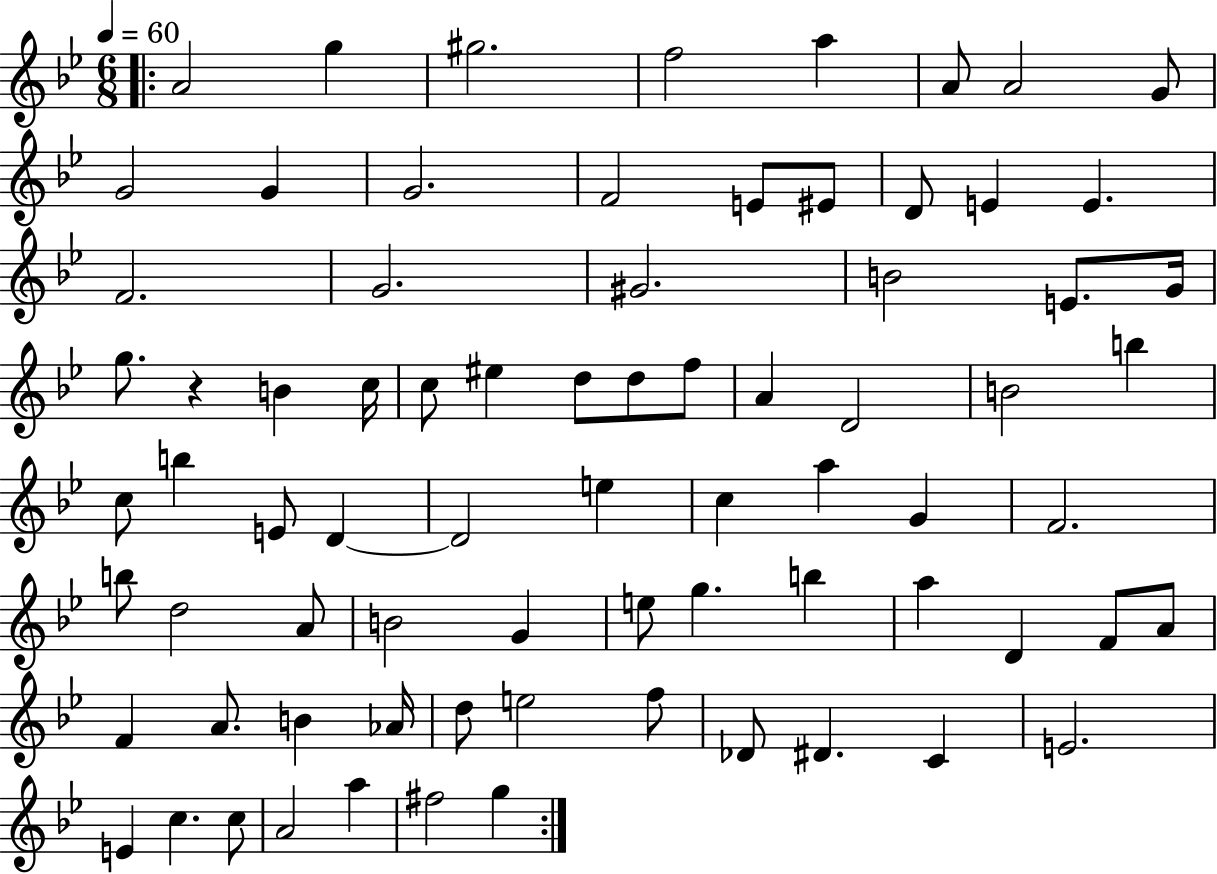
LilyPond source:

{
  \clef treble
  \numericTimeSignature
  \time 6/8
  \key bes \major
  \tempo 4 = 60
  \repeat volta 2 { \bar ".|:" a'2 g''4 | gis''2. | f''2 a''4 | a'8 a'2 g'8 | \break g'2 g'4 | g'2. | f'2 e'8 eis'8 | d'8 e'4 e'4. | \break f'2. | g'2. | gis'2. | b'2 e'8. g'16 | \break g''8. r4 b'4 c''16 | c''8 eis''4 d''8 d''8 f''8 | a'4 d'2 | b'2 b''4 | \break c''8 b''4 e'8 d'4~ | d'2 e''4 | c''4 a''4 g'4 | f'2. | \break b''8 d''2 a'8 | b'2 g'4 | e''8 g''4. b''4 | a''4 d'4 f'8 a'8 | \break f'4 a'8. b'4 aes'16 | d''8 e''2 f''8 | des'8 dis'4. c'4 | e'2. | \break e'4 c''4. c''8 | a'2 a''4 | fis''2 g''4 | }
}